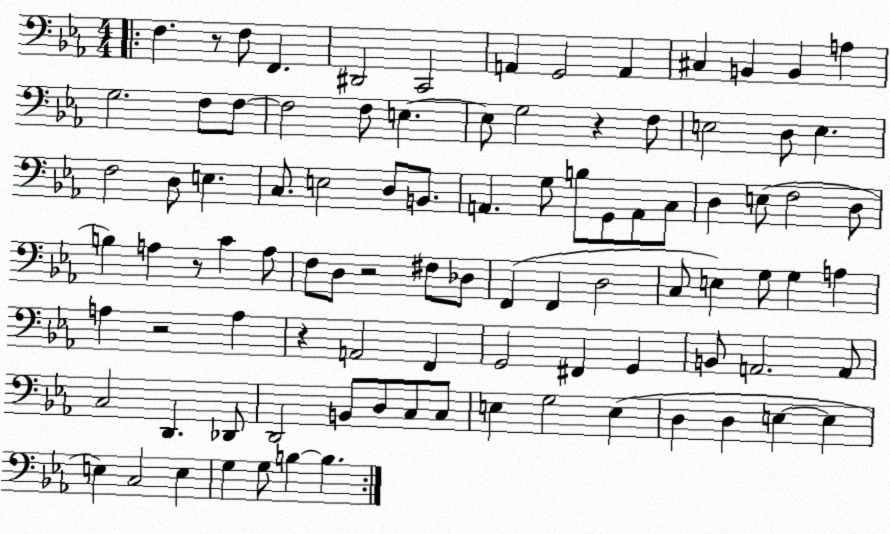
X:1
T:
M:4/4
L:1/8
K:Eb clef=bass
|: F,3 z F, F,,3 | ^D,,4 C,,4 | =A,,2 G,,4 =A,,2 | ^C,2 =B,,2 =B,,2 =A,2 |
G,6 F, F,- | F,4 F, =E,3- | =E, G,4 z2 F, | =E,4 D, =E,3 |
F,4 D, =E,3 | C,3/2 =E,4 D, =B,,3/2 | =A,,3 G, =B, G,, =A,, C, | D,2 (=E, F,4 D, |
=B,2) =A,2 z C2 =A, | F, D, z4 ^F, _D, | (F,,2 F,,2 D,4 | C, =E,2) G, G,2 =A,2 |
=A,2 z4 =A,2 | z2 =A,,4 F,,2 | G,,4 ^F,,2 G,,2 | =B,, =A,,6 =A,, |
C,4 D,,3 _D,, | D,,4 =B,, D, C, C, | =E,2 G,4 (=E,2 | D,2 D,2 =E,2- =E,2 |
=E,2) C,4 =E,2 | G,2 G, =B,2- =B,3 :|